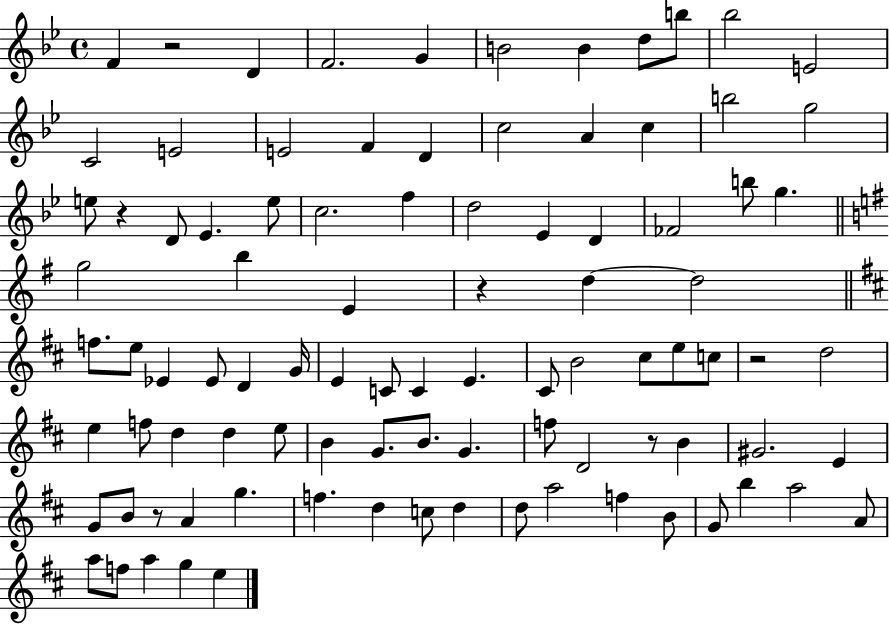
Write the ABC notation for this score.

X:1
T:
M:C
L:1/8
K:Bb
F2 z4 D2 | F6 G2 | =B4 =B2 d =b | b4 =E4 |
C4 =E4 | =E4 F2 D2 | c4 A2 c2 | =b4 g4 |
=e z2 D _E3 =e | c6 f2 | d4 E2 D2 | _F4 =b g3 ||
K:G
g4 b2 E2 | z2 d2- d4 ||
K:D
=f3/2 e _E2 _E D2 G/2 | E2 =C =C2 E3 | C B4 c e =c | z4 d4 |
e2 =f d2 d2 e | B2 G3/2 B3/2 G3 | =f D4 z B2 | ^G6 E2 |
G B z A2 g3 | =f3 d2 =c d2 | d a4 =f2 B | G b2 a4 A |
a =f a2 g2 e2 |]